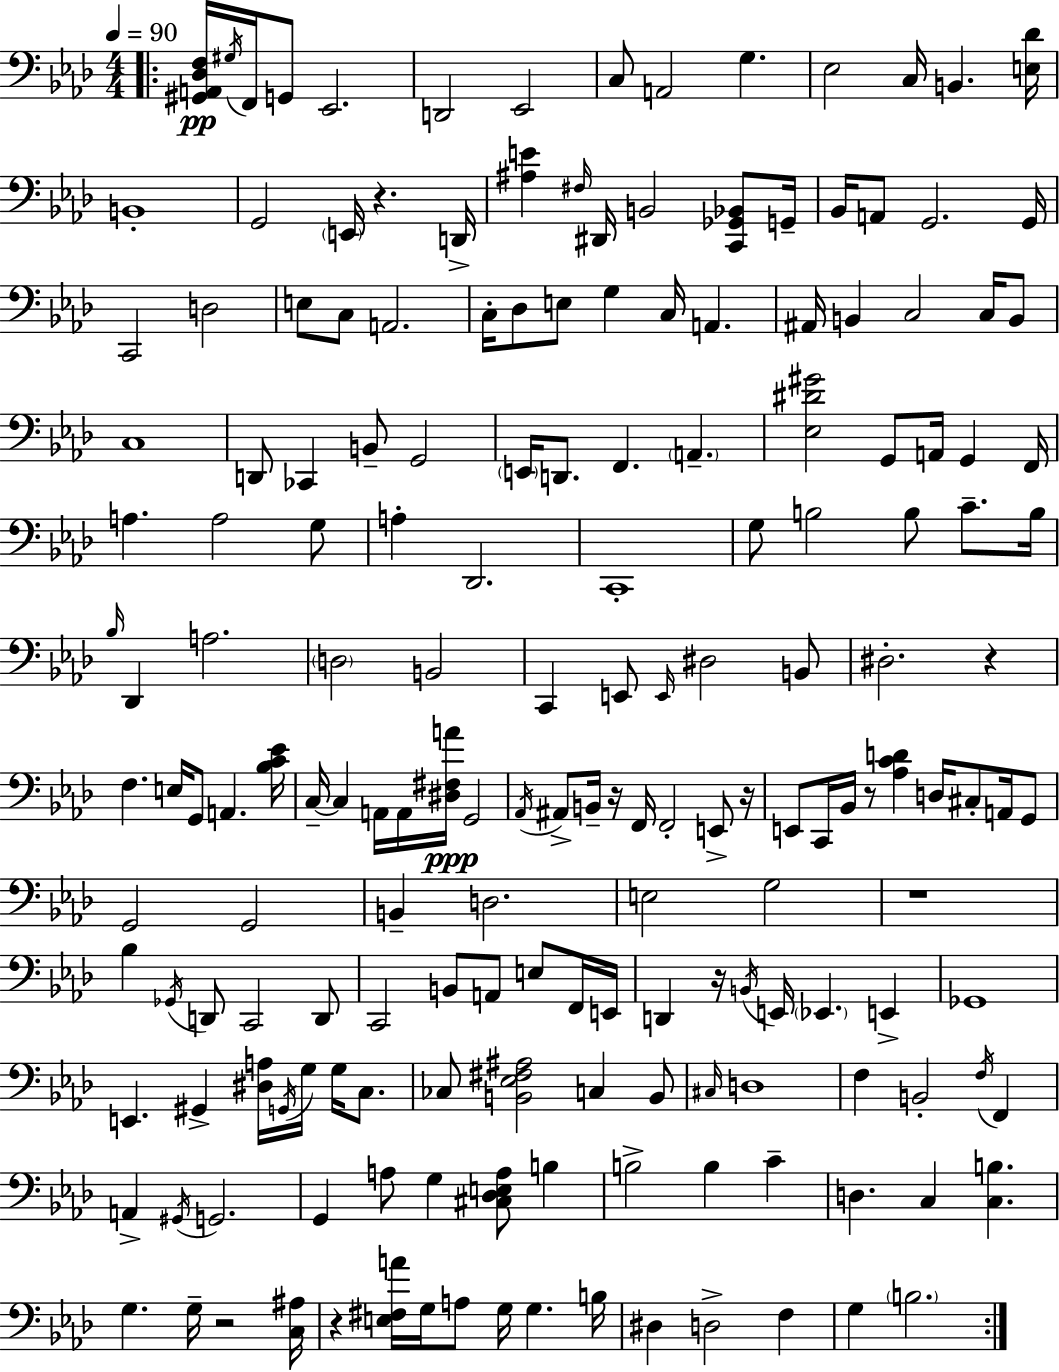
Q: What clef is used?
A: bass